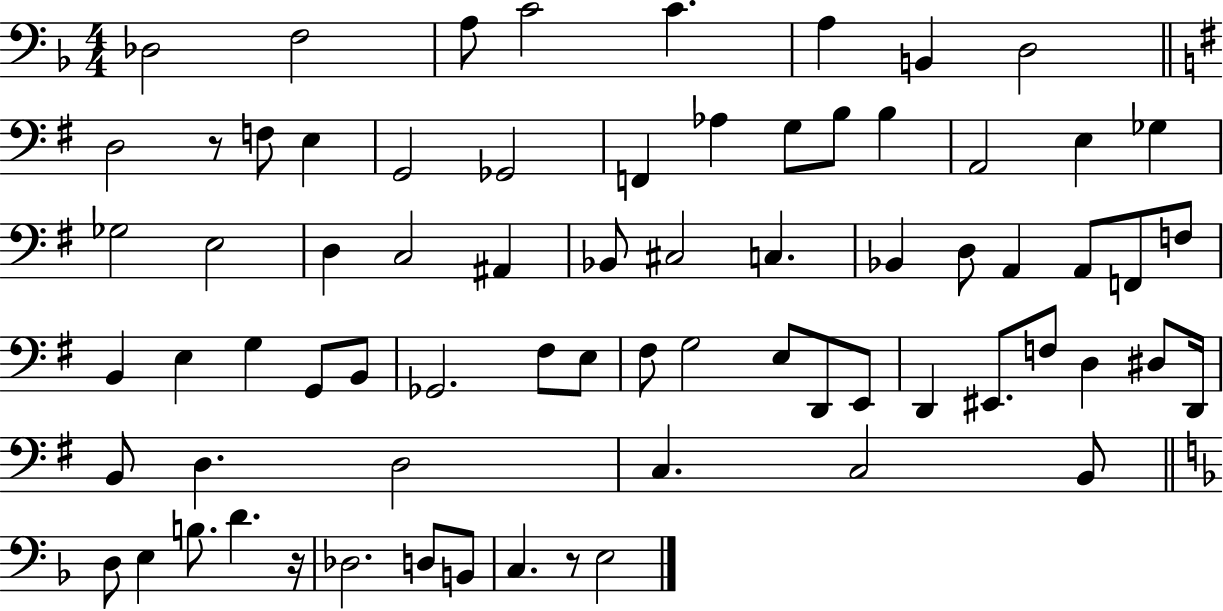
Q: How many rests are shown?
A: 3